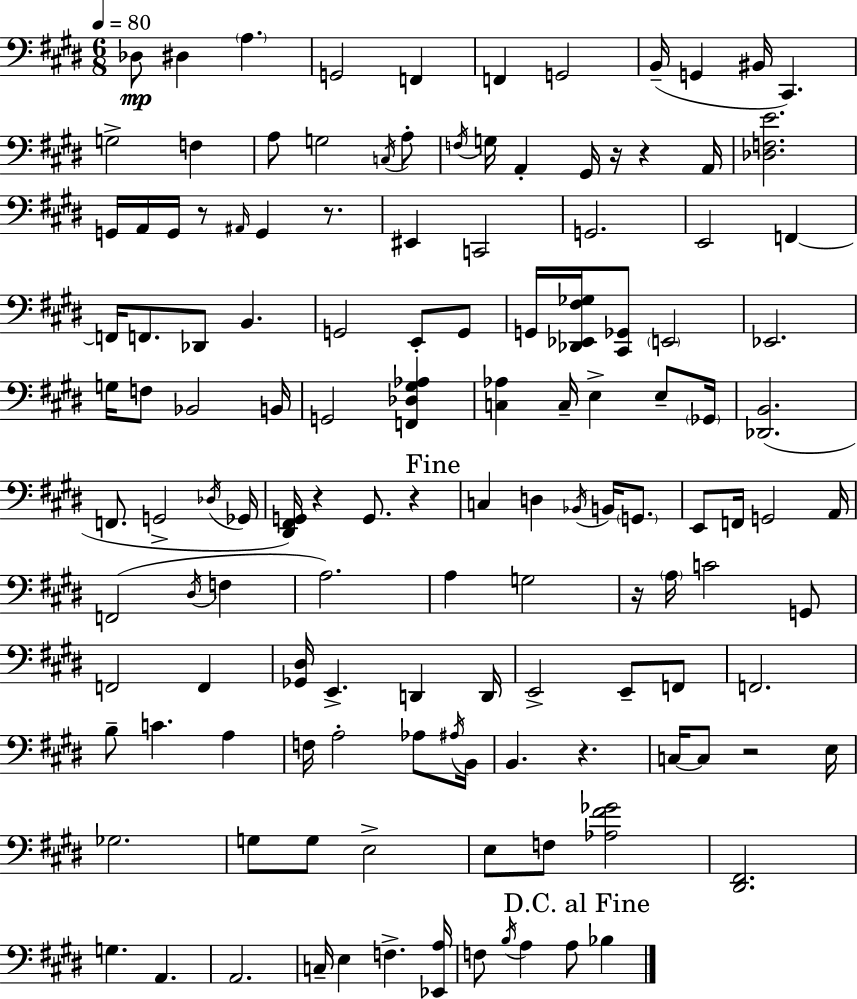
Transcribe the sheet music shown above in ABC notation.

X:1
T:
M:6/8
L:1/8
Q:1/4=80
K:E clef=bass
!mp!_D, ^D,2 A,3 | =G,,4 =F,,2 | =F,,2 =G,,4 | (!tenuto!B,,/2 =G,,2 ^B,,/2 C,,3) |
!accent!=G,4 =F,2 | A, =G,4 {/=C,/2} .A, | {/=F,/2} =G,/2 .A,,2 ^G,,/2 z/2 z2 A,,/2 | [_D,=F,E]6 |
=G,,/2 A,,/2 =G,,/2 z {^A,,/2} =G,,2 z3/2 | ^E,,2 =C,,4 | =G,,6 | E,,4 =F,,2- |
=F,,/2 =F,,3/2 _D,, B,,3 | =G,,4 .E,, =G,, | =G,,/2 [_D,,_E,,F,_G,]/2 [C,,_G,,] =E,,4 | _E,,6 |
=G,/2 =F, _B,,4 =B,,/2 | =G,,4 [=F,,_D,^G,_A,]2 | [=C,_A,]2 !tenuto!=C,/2 !accent!E,2 !tenuto!E, _G,,/2 | ([_D,,B,,]6 |
=F,,3/2 !accent!=G,,4 {/_D,/2} _G,,/2 | [D,,F,,=G,,]/2) z2 =G,,3/2 z2 "^Fine"| =C,2 =D,2 {/_B,,/2} =B,,/2 =G,,3/2 | E,, =F,,/2 =G,,4 A,,/2 |
(=F,,4 {/D,/2} =F,2 | A,6) | A,2 =G,4 | z/2 A,/2 =C4 =G,, |
=F,,4 =F,,2 | [_G,,D,]/2 !accent!E,,3 =D,,2 =D,,/2 | !accent!E,,4 !tenuto!E,, =F,, | =F,,6 |
!tenuto!B, =C3 A,2 | =F,/2 .A,4 _A, {/^A,/2} B,,/2 | B,,3 z3 | =C,/2- =C, z4 E,/2 |
_G,6 | =G, =G, !accent!E,4 | E, =F, [_A,^F_G]4 | [D,,F,,]6 |
=G,3 A,,3 | A,,6 | !tenuto!=C,/2 E,2 !accent!=F,3 [_E,,A,]/2 | =F, {/B,/2} A,2 A, _B,2 "^D.C. al Fine"|]